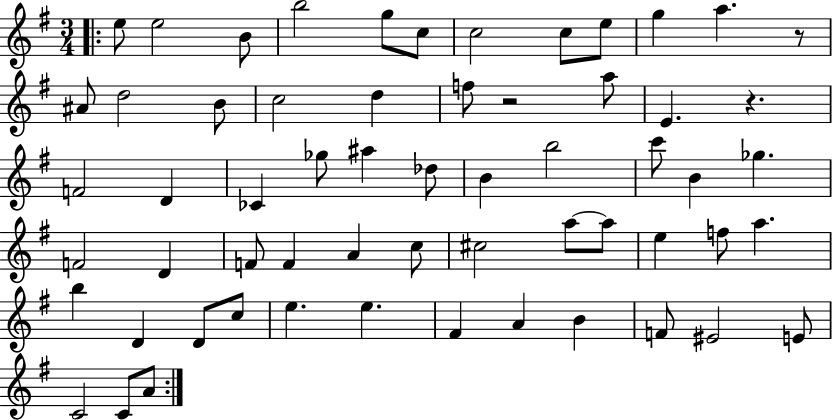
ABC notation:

X:1
T:
M:3/4
L:1/8
K:G
|: e e4 B | b4 g c | c4 c e | g2 a3 z |
^A d4 B | c4 d2 | =f z4 a | E3 z3 |
=F4 D2 | _C2 _g ^a2 _d | B2 b4 | c' B2 _g3 |
=F4 D2 | =F =F2 A2 c | ^c4 a- a | e2 =f a3 |
b2 D2 D c | e3 e3 | F2 A2 B2 | =F ^E4 =E |
C4 C A :|